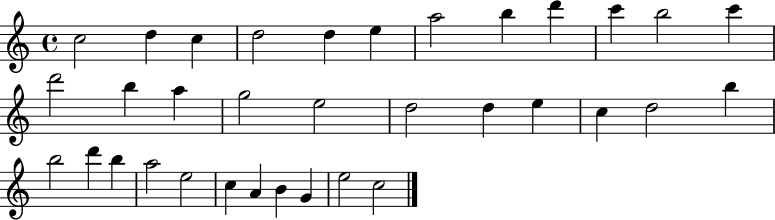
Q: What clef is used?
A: treble